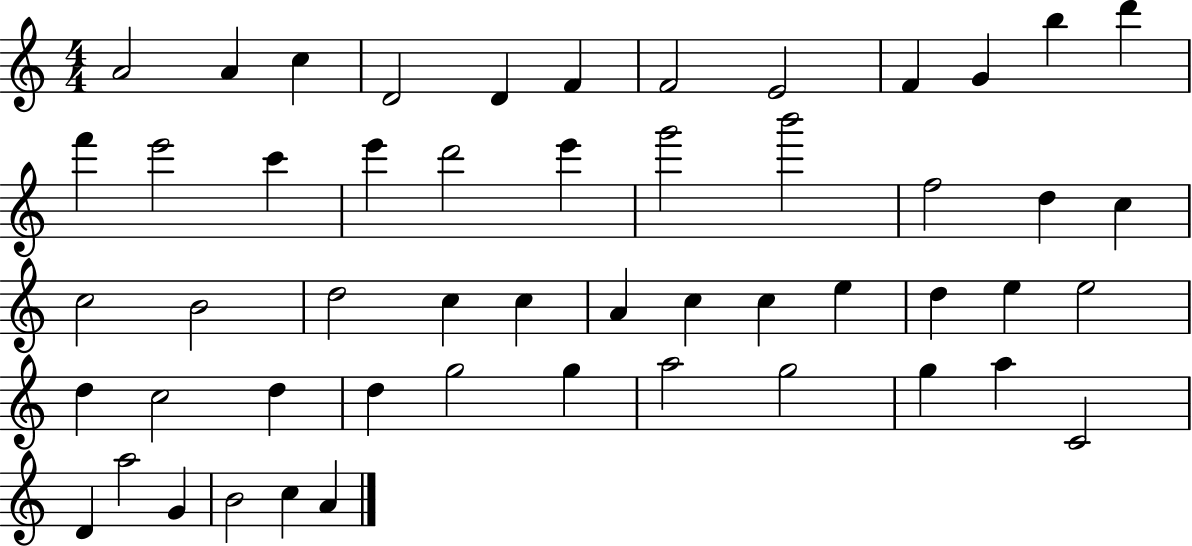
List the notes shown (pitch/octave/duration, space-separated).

A4/h A4/q C5/q D4/h D4/q F4/q F4/h E4/h F4/q G4/q B5/q D6/q F6/q E6/h C6/q E6/q D6/h E6/q G6/h B6/h F5/h D5/q C5/q C5/h B4/h D5/h C5/q C5/q A4/q C5/q C5/q E5/q D5/q E5/q E5/h D5/q C5/h D5/q D5/q G5/h G5/q A5/h G5/h G5/q A5/q C4/h D4/q A5/h G4/q B4/h C5/q A4/q